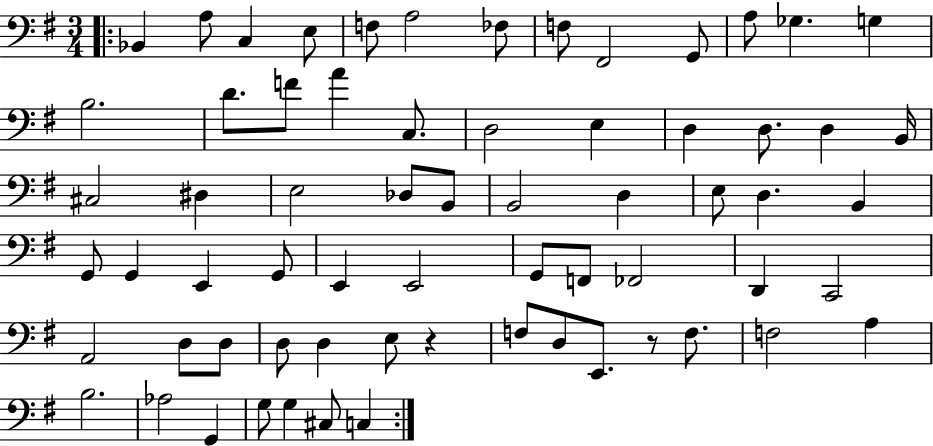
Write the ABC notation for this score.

X:1
T:
M:3/4
L:1/8
K:G clef=bass
|: _B,,2 A, C,2 E, | =F, A,4 _F, | =F, ^F,,4 G,, | A, _G,3 =G,2 |
B,6 | D3/2 =F A2 C,3/2 | D,4 E,2 | D,2 D,3/2 D,2 B,,/2 |
^C,4 ^D,2 | E,4 _D, B,, | B,,4 D,2 | E, D,3 B,,2 |
G,, G,,2 E,,2 G,, | E,,2 E,,4 | G,, =F,, _F,,4 | D,,2 C,,4 |
A,,4 D, D, | D, D,2 E, z2 | =F, D, E,,3/2 z =F,3/2 | =F,4 A,2 |
B,6 | _A,4 G,,2 | G, G,2 ^C, =C,2 :|